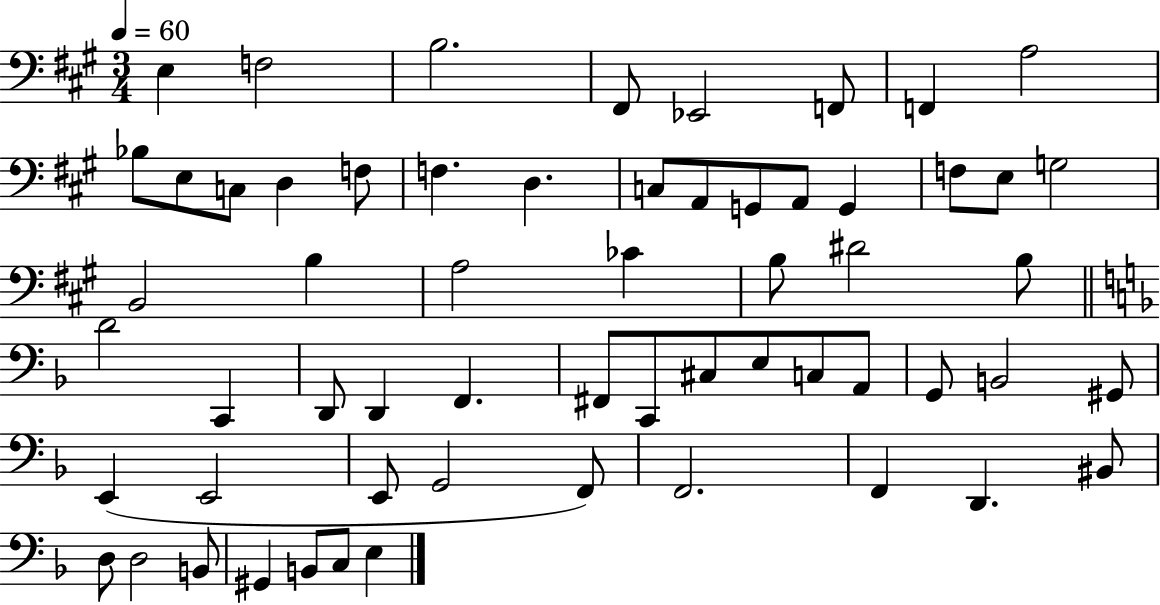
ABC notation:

X:1
T:
M:3/4
L:1/8
Q:1/4=60
K:A clef=bass
E,2 =F,4 | B,6 | F,, _E,,4 =F,, | =F,,2 A,4 |
_B, E, =C, D,2 =F, | =F,3 D,3 | =C, A,, =G,, A,, =G,,2 | =F, E, =G,4 |
B,,4 B,2 | A,4 _C2 | B, ^D4 B, ||
K:F clef=bass
D4 C,,2 | D,, D,,2 F,,3 | ^F,, C,, ^C, E, =C, A,, | G,, =B,,4 ^G,, |
(E,,2 E,,4 | E,, G,,4 F,,) | F,,6 | F,,2 D,,3 ^B,, |
D, D,4 =B,, | ^G,,2 =B,, C, E,2 |]